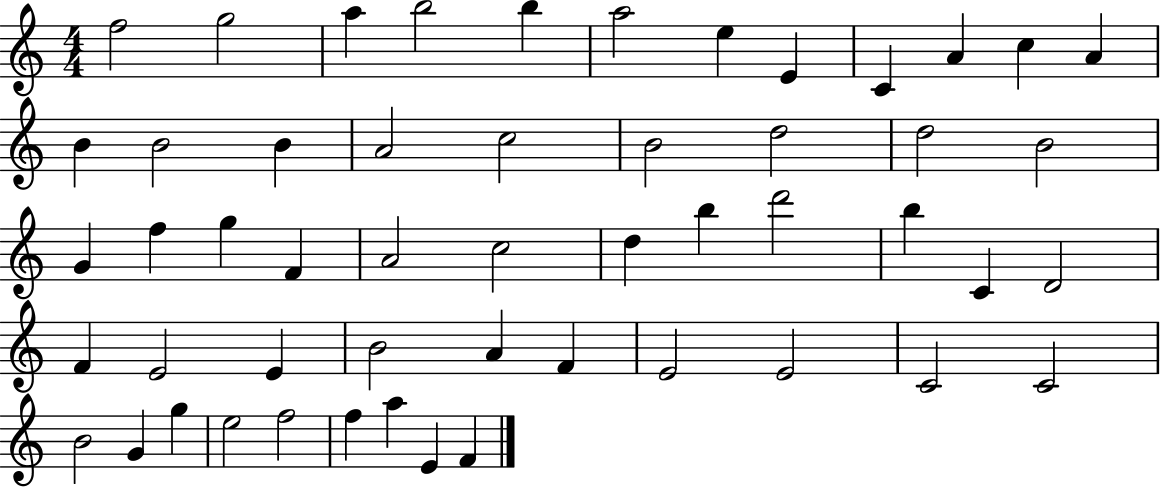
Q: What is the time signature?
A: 4/4